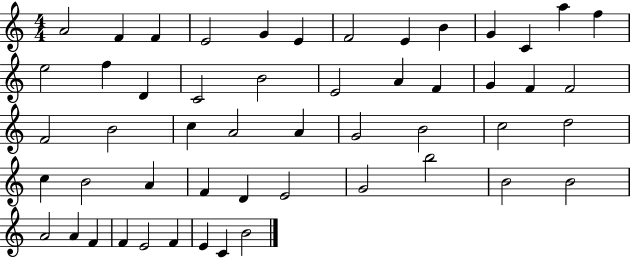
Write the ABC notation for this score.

X:1
T:
M:4/4
L:1/8
K:C
A4 F2 F2 | E4 G2 E2 | F4 E2 B2 | G2 C2 a2 f2 |
e4 f2 D2 | C4 B4 | E4 A2 F2 | G2 F2 F4 |
F4 B4 | c2 A4 A2 | G4 B4 | c4 d4 |
c2 B4 A2 | F2 D2 E4 | G4 b4 | B4 B4 |
A4 A2 F2 | F2 E4 F2 | E2 C2 B4 |]